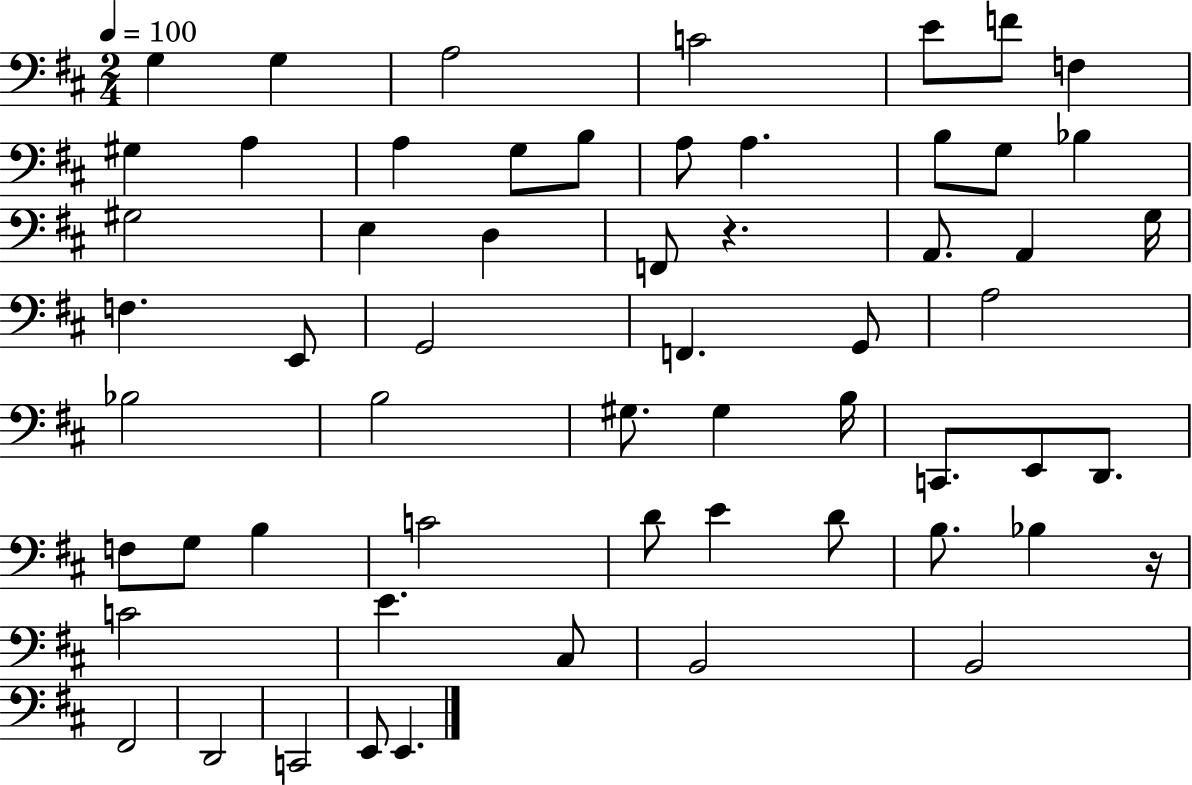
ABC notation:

X:1
T:
M:2/4
L:1/8
Q:1/4=100
K:D clef=bass
G,2 G,2 | A,4 | =C4 | E =F =F,2 |
^G,2 A,2 | A,2 G, B, | A, A,3 | B, G, _B,2 |
^G,4 | E,2 D,2 | =F,, z3 | A,,3/2 A,,2 G,/2 |
=F,3 E,, | G,,4 | =F,,3 G,, | A,4 |
_B,4 | B,4 | ^G,3/2 ^G,2 B,/2 | =C,,3/2 E,, D,,3/2 |
=F, G, B,2 | =C4 | D E2 D | B,3/2 _B,2 z/2 |
=C4 | E3 C, | B,,4 | B,,4 |
F,,4 | D,,4 | =C,,4 | E,, E,,3 |]